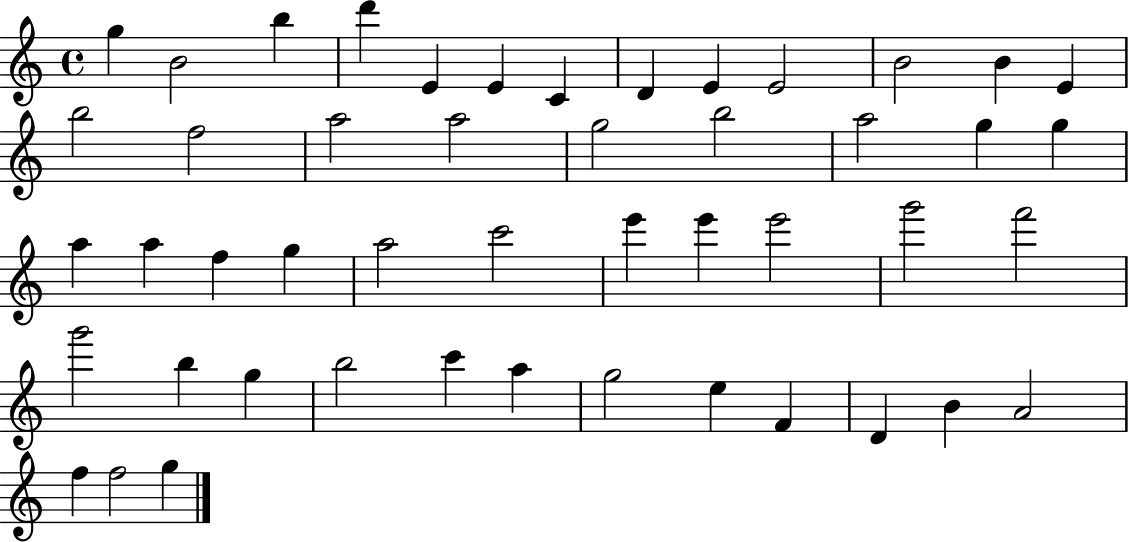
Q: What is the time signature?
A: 4/4